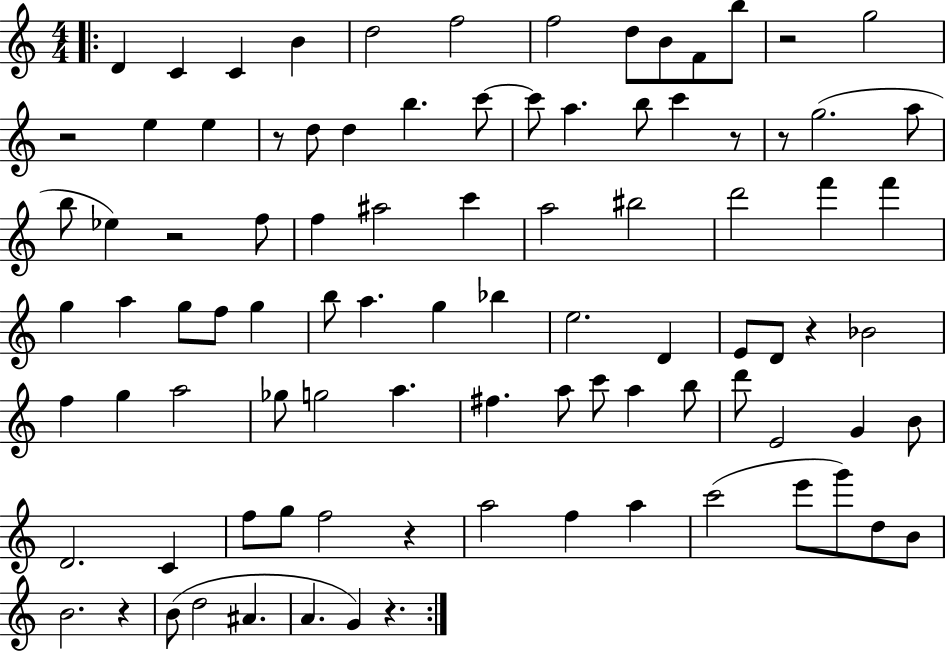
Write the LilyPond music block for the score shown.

{
  \clef treble
  \numericTimeSignature
  \time 4/4
  \key c \major
  \repeat volta 2 { \bar ".|:" d'4 c'4 c'4 b'4 | d''2 f''2 | f''2 d''8 b'8 f'8 b''8 | r2 g''2 | \break r2 e''4 e''4 | r8 d''8 d''4 b''4. c'''8~ | c'''8 a''4. b''8 c'''4 r8 | r8 g''2.( a''8 | \break b''8 ees''4) r2 f''8 | f''4 ais''2 c'''4 | a''2 bis''2 | d'''2 f'''4 f'''4 | \break g''4 a''4 g''8 f''8 g''4 | b''8 a''4. g''4 bes''4 | e''2. d'4 | e'8 d'8 r4 bes'2 | \break f''4 g''4 a''2 | ges''8 g''2 a''4. | fis''4. a''8 c'''8 a''4 b''8 | d'''8 e'2 g'4 b'8 | \break d'2. c'4 | f''8 g''8 f''2 r4 | a''2 f''4 a''4 | c'''2( e'''8 g'''8) d''8 b'8 | \break b'2. r4 | b'8( d''2 ais'4. | a'4. g'4) r4. | }
}